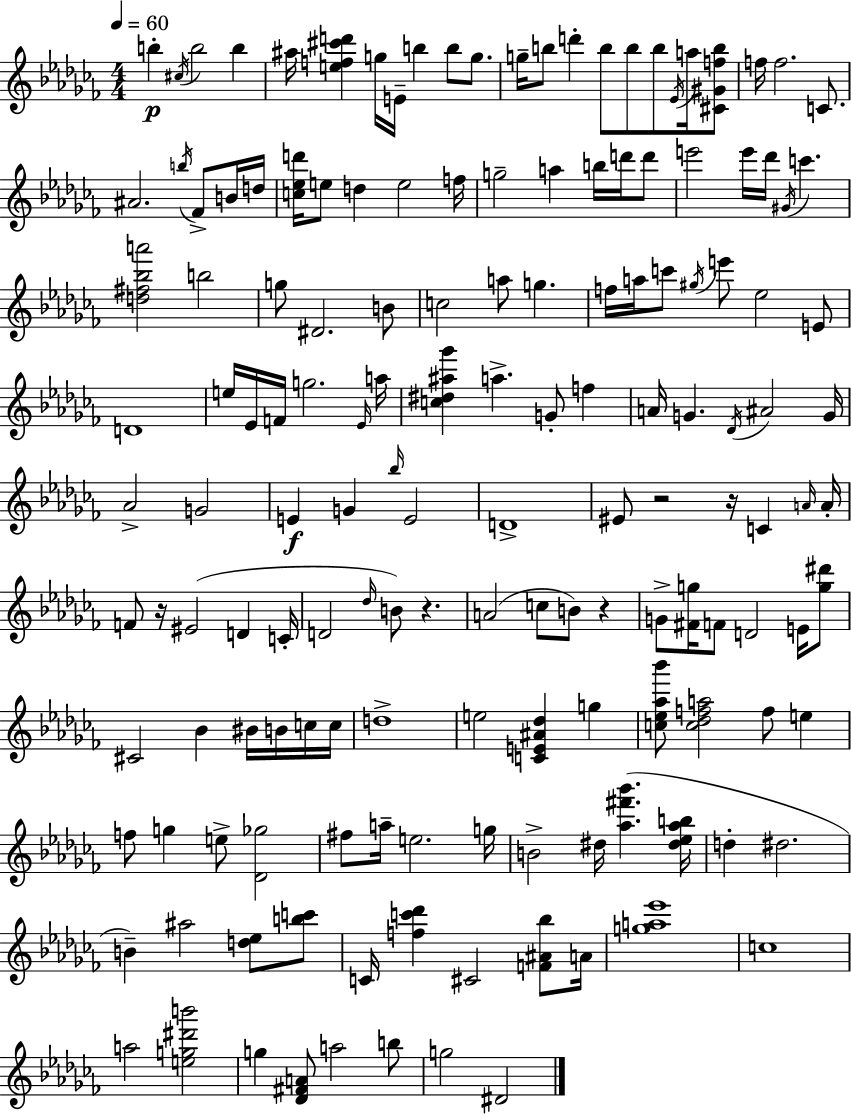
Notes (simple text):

B5/q {C#5/s} B5/h B5/q A#5/s [E5,F5,C#6,D6]/q G5/s E4/s B5/q B5/e G5/e. G5/s B5/e D6/q B5/e B5/e B5/e {Eb4/s} A5/s [C#4,G#4,F5,B5]/e F5/s F5/h. C4/e. A#4/h. {B5/s} Fb4/e B4/s D5/s [C5,Eb5,D6]/s E5/e D5/q E5/h F5/s G5/h A5/q B5/s D6/s D6/e E6/h E6/s Db6/s {G#4/s} C6/q. [D5,F#5,Bb5,A6]/h B5/h G5/e D#4/h. B4/e C5/h A5/e G5/q. F5/s A5/s C6/e {G#5/s} E6/e Eb5/h E4/e D4/w E5/s Eb4/s F4/s G5/h. {Eb4/s} A5/s [C5,D#5,A#5,Gb6]/q A5/q. G4/e F5/q A4/s G4/q. {Db4/s} A#4/h G4/s Ab4/h G4/h E4/q G4/q {Bb5/s} E4/h D4/w E#4/e R/h R/s C4/q {A4/s} A4/s F4/e R/s E#4/h D4/q C4/s D4/h {Db5/s} B4/e R/q. A4/h C5/e B4/e R/q G4/e [F#4,G5]/s F4/e D4/h E4/s [G5,D#6]/e C#4/h Bb4/q B#4/s B4/s C5/s C5/s D5/w E5/h [C4,E4,A#4,Db5]/q G5/q [C5,Eb5,Ab5,Bb6]/e [C5,Db5,F5,A5]/h F5/e E5/q F5/e G5/q E5/e [Db4,Gb5]/h F#5/e A5/s E5/h. G5/s B4/h D#5/s [Ab5,F#6,Bb6]/q. [D#5,Eb5,Ab5,B5]/s D5/q D#5/h. B4/q A#5/h [D5,Eb5]/e [B5,C6]/e C4/s [F5,C6,Db6]/q C#4/h [F4,A#4,Bb5]/e A4/s [G5,A5,Eb6]/w C5/w A5/h [E5,G5,D#6,B6]/h G5/q [Db4,F#4,A4]/e A5/h B5/e G5/h D#4/h